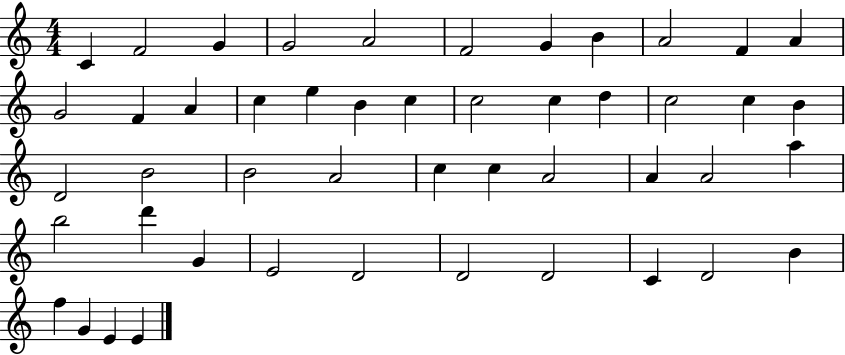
{
  \clef treble
  \numericTimeSignature
  \time 4/4
  \key c \major
  c'4 f'2 g'4 | g'2 a'2 | f'2 g'4 b'4 | a'2 f'4 a'4 | \break g'2 f'4 a'4 | c''4 e''4 b'4 c''4 | c''2 c''4 d''4 | c''2 c''4 b'4 | \break d'2 b'2 | b'2 a'2 | c''4 c''4 a'2 | a'4 a'2 a''4 | \break b''2 d'''4 g'4 | e'2 d'2 | d'2 d'2 | c'4 d'2 b'4 | \break f''4 g'4 e'4 e'4 | \bar "|."
}